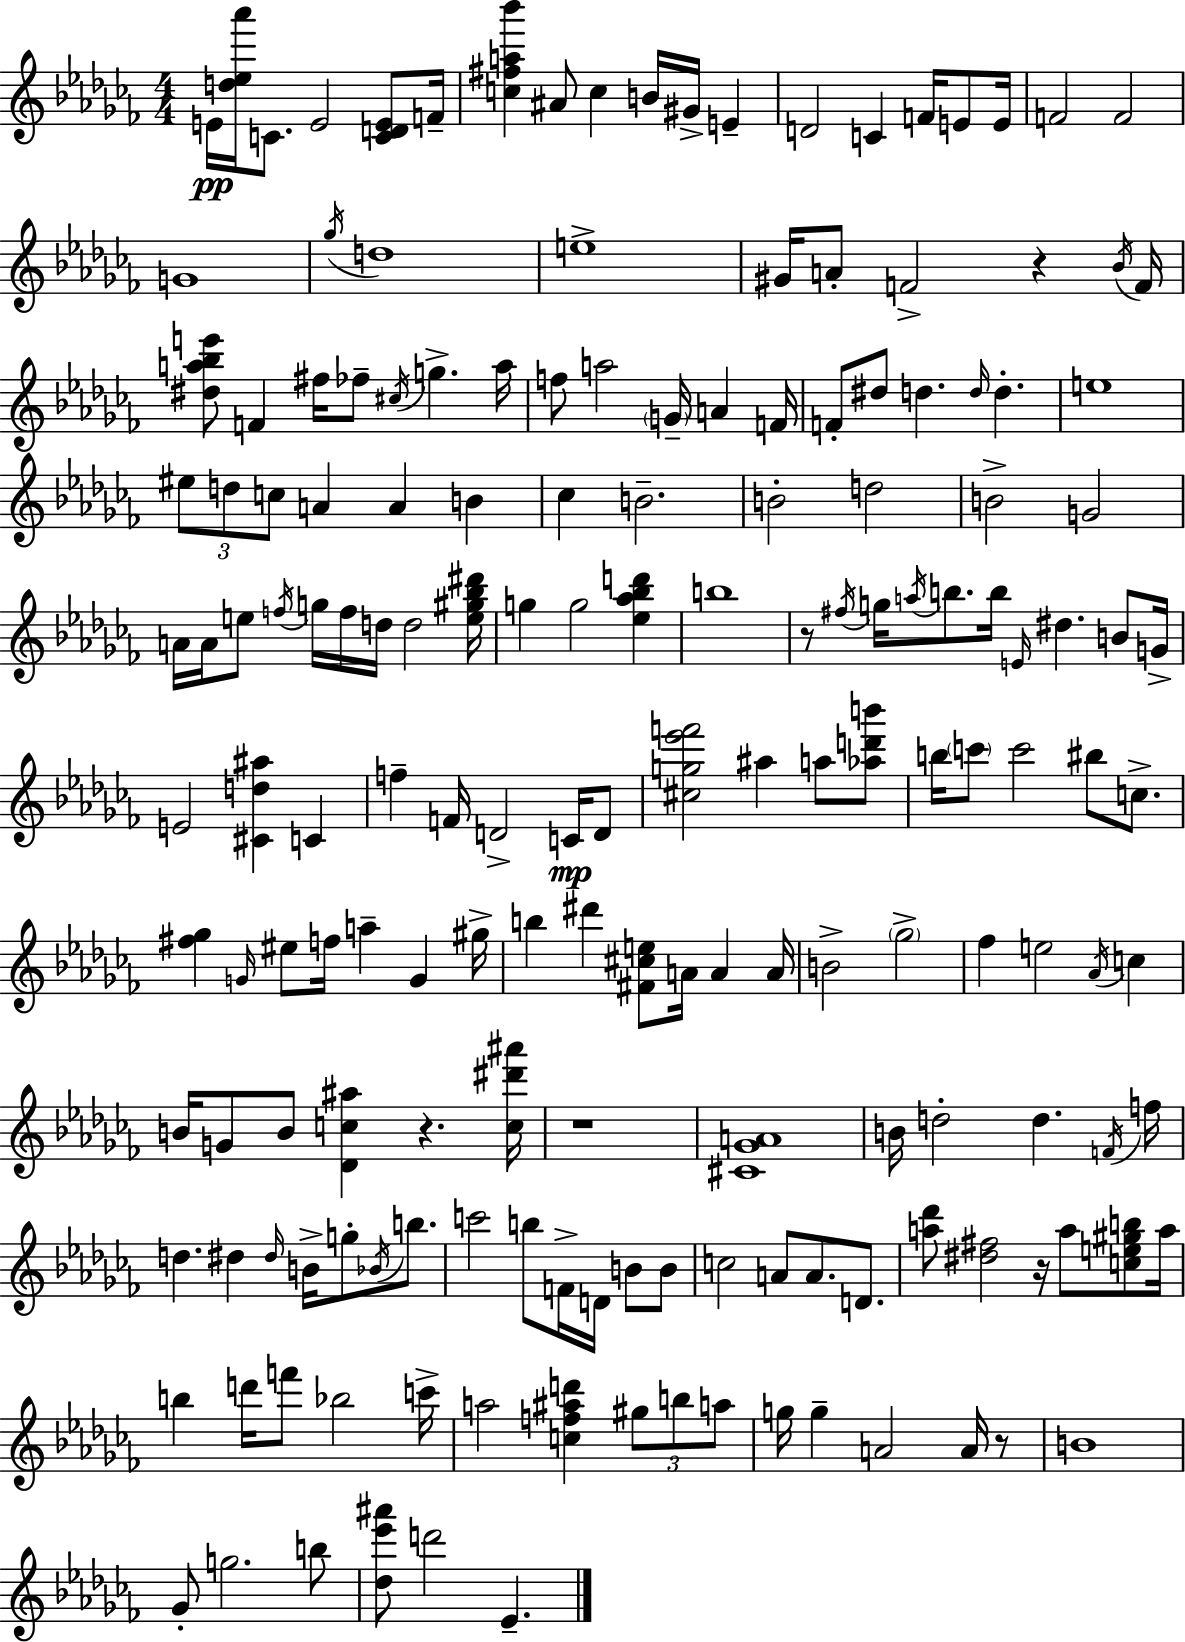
{
  \clef treble
  \numericTimeSignature
  \time 4/4
  \key aes \minor
  e'16\pp <d'' ees'' aes'''>16 c'8. e'2 <c' d' e'>8 f'16-- | <c'' fis'' a'' bes'''>4 ais'8 c''4 b'16 gis'16-> e'4-- | d'2 c'4 f'16 e'8 e'16 | f'2 f'2 | \break g'1 | \acciaccatura { ges''16 } d''1 | e''1-> | gis'16 a'8-. f'2-> r4 \acciaccatura { bes'16 } f'16 | \break <dis'' a'' bes'' e'''>8 f'4 fis''16 fes''8-- \acciaccatura { cis''16 } g''4.-> a''16 | f''8 a''2 \parenthesize g'16-- a'4 f'16 | f'8-. dis''8 d''4. \grace { d''16 } d''4.-. | e''1 | \break \tuplet 3/2 { eis''8 d''8 c''8 } a'4 a'4 b'4 | ces''4 b'2.-- | b'2-. d''2 | b'2-> g'2 | \break a'16 a'16 e''8 \acciaccatura { f''16 } g''16 f''16 d''16 d''2 <e'' gis'' bes'' dis'''>16 | g''4 g''2 <ees'' aes'' bes'' d'''>4 | b''1 | r8 \acciaccatura { fis''16 } g''16 \acciaccatura { a''16 } b''8. b''16 \grace { e'16 } dis''4. b'8 g'16-> | \break e'2 <cis' d'' ais''>4 c'4 | f''4-- f'16 d'2-> c'16\mp d'8 | <cis'' g'' ees''' f'''>2 ais''4 a''8 <aes'' d''' b'''>8 | b''16 \parenthesize c'''8 c'''2 bis''8 c''8.-> | \break <fis'' ges''>4 \grace { g'16 } eis''8 f''16 a''4-- g'4 gis''16-> | b''4 dis'''4 <fis' cis'' e''>8 a'16 a'4 a'16 | b'2-> \parenthesize ges''2-> | fes''4 e''2 \acciaccatura { aes'16 } c''4 | \break b'16 g'8 b'8 <des' c'' ais''>4 r4. <c'' dis''' ais'''>16 | r1 | <cis' ges' a'>1 | b'16 d''2-. d''4. \acciaccatura { f'16 } f''16 | \break d''4. dis''4 \grace { dis''16 } b'16-> g''8-. \acciaccatura { bes'16 } b''8. | c'''2 b''8 f'16-> d'16 b'8 b'8 | c''2 a'8 a'8. d'8. | <a'' des'''>8 <dis'' fis''>2 r16 a''8 <c'' e'' gis'' b''>8 a''16 | \break b''4 d'''16 f'''8 bes''2 c'''16-> | a''2 <c'' f'' ais'' d'''>4 \tuplet 3/2 { gis''8 b''8 a''8 } | g''16 g''4-- a'2 a'16 r8 | b'1 | \break ges'8-. g''2. b''8 | <des'' ees''' ais'''>8 d'''2 ees'4.-- | \bar "|."
}